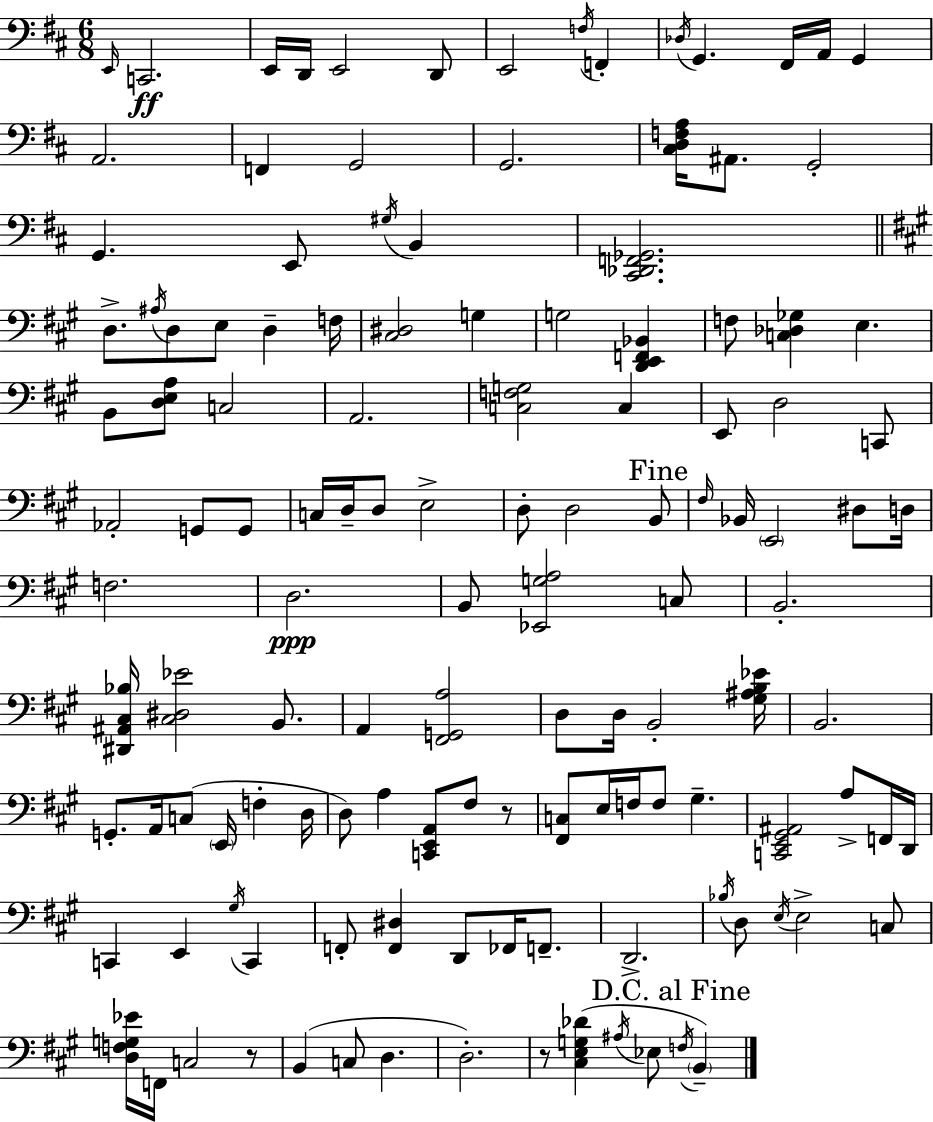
X:1
T:
M:6/8
L:1/8
K:D clef=bass
{E,,/2} !ff!=C,,6 | E,,/2 D,,/2 E,,4 D,, | E,,4 {/=F,/2} .=F,,2 | {/_D,/2} G,,3 F,,/2 A,,/2 G,,2 |
A,,6 | =F,,2 G,,4 | G,,6 | [C,D,=F,A,]/2 ^A,,3/2 .G,,4 |
G,,3 E,, {/^G,/2} B,,2 | [C,,_D,,=F,,_G,,]6 ||
K:A clef=bass
!accent!D,3/2 {/^A,/2} D, E, !tenuto!D,2 =F,/2 | [C,^D,]4 =G,2 | =G,4 [D,,E,,=F,,_B,,]2 | =F, [=C,_D,_G,]2 E,3 |
B,, [D,E,A,] =C,4 | A,,6 | [=C,=F,=G,]4 =C,2 | E,, D,4 =C,, |
._A,,4 =G,, =G,, | =C,/2 !tenuto!D,/2 D, !accent!E,4 | .D, D,4 B,, "^Fine"| {F,/2} _B,,/2 E,,4 ^D, =D,/2 |
=F,6 | !ppp!D,6 | B,, [_E,,=G,A,]4 =C, | .B,,6 |
[^D,,^A,,C,_B,]/2 [C,^D,_E]4 =B,,3/2 | A,,2 [F,,=G,,A,]4 | D, D,/2 .B,,4 [G,^A,B,_E]/2 | B,,6 |
.=G,,3/2 A,,/2 (=C, E,,/2 .=F,2 D,/2 | D,) A,2 [=C,,E,,A,,] F, z | [F,,=C,] E,/2 =F,/2 =F, !tenuto!G,3 | [=C,,E,,G,,^A,,]4 !accent!=A, =F,,/2 D,,/2 |
=C,,2 E,,2 {/G,/2} =C,,2 | .=F,, [=F,,^D,]2 =D,, _F,,/2 !tenuto!=F,,3/2 | !accent!D,,6 | {/_B,/2} D, {/E,/2} !accent!E,4 =C, |
[D,=F,=G,_E]/2 =F,,/2 =C,4 z | (B,,2 =C, D,3 | .D,6) | z ([C,E,=G,_D]2 {/^A,/2} _E, {/=F,/2} !tenuto!B,,2) "^D.C. al Fine"|]